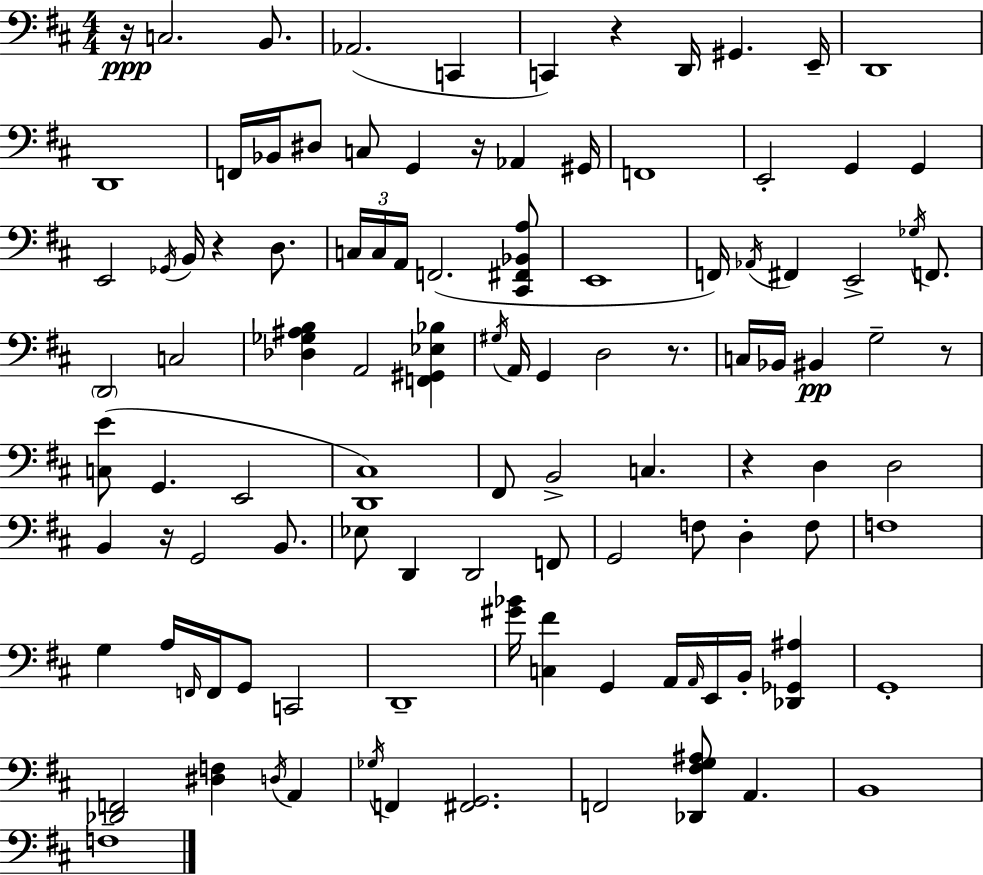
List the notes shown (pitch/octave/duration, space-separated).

R/s C3/h. B2/e. Ab2/h. C2/q C2/q R/q D2/s G#2/q. E2/s D2/w D2/w F2/s Bb2/s D#3/e C3/e G2/q R/s Ab2/q G#2/s F2/w E2/h G2/q G2/q E2/h {Gb2/s} B2/s R/q D3/e. 3(C3/s C3/s A2/s) F2/h. [C#2,F#2,Bb2,A3]/e E2/w F2/s {Ab2/s} F#2/q E2/h {Gb3/s} F2/e. D2/h C3/h [Db3,Gb3,A#3,B3]/q A2/h [F2,G#2,Eb3,Bb3]/q {G#3/s} A2/s G2/q D3/h R/e. C3/s Bb2/s B#2/q G3/h R/e [C3,E4]/e G2/q. E2/h [D2,C#3]/w F#2/e B2/h C3/q. R/q D3/q D3/h B2/q R/s G2/h B2/e. Eb3/e D2/q D2/h F2/e G2/h F3/e D3/q F3/e F3/w G3/q A3/s {F2/s} F2/s G2/e C2/h D2/w [G#4,Bb4]/s [C3,F#4]/q G2/q A2/s {A2/s} E2/s B2/s [Db2,Gb2,A#3]/q G2/w [Db2,F2]/h [D#3,F3]/q {D3/s} A2/q {Gb3/s} F2/q [F#2,G2]/h. F2/h [Db2,F#3,G3,A#3]/e A2/q. B2/w F3/w